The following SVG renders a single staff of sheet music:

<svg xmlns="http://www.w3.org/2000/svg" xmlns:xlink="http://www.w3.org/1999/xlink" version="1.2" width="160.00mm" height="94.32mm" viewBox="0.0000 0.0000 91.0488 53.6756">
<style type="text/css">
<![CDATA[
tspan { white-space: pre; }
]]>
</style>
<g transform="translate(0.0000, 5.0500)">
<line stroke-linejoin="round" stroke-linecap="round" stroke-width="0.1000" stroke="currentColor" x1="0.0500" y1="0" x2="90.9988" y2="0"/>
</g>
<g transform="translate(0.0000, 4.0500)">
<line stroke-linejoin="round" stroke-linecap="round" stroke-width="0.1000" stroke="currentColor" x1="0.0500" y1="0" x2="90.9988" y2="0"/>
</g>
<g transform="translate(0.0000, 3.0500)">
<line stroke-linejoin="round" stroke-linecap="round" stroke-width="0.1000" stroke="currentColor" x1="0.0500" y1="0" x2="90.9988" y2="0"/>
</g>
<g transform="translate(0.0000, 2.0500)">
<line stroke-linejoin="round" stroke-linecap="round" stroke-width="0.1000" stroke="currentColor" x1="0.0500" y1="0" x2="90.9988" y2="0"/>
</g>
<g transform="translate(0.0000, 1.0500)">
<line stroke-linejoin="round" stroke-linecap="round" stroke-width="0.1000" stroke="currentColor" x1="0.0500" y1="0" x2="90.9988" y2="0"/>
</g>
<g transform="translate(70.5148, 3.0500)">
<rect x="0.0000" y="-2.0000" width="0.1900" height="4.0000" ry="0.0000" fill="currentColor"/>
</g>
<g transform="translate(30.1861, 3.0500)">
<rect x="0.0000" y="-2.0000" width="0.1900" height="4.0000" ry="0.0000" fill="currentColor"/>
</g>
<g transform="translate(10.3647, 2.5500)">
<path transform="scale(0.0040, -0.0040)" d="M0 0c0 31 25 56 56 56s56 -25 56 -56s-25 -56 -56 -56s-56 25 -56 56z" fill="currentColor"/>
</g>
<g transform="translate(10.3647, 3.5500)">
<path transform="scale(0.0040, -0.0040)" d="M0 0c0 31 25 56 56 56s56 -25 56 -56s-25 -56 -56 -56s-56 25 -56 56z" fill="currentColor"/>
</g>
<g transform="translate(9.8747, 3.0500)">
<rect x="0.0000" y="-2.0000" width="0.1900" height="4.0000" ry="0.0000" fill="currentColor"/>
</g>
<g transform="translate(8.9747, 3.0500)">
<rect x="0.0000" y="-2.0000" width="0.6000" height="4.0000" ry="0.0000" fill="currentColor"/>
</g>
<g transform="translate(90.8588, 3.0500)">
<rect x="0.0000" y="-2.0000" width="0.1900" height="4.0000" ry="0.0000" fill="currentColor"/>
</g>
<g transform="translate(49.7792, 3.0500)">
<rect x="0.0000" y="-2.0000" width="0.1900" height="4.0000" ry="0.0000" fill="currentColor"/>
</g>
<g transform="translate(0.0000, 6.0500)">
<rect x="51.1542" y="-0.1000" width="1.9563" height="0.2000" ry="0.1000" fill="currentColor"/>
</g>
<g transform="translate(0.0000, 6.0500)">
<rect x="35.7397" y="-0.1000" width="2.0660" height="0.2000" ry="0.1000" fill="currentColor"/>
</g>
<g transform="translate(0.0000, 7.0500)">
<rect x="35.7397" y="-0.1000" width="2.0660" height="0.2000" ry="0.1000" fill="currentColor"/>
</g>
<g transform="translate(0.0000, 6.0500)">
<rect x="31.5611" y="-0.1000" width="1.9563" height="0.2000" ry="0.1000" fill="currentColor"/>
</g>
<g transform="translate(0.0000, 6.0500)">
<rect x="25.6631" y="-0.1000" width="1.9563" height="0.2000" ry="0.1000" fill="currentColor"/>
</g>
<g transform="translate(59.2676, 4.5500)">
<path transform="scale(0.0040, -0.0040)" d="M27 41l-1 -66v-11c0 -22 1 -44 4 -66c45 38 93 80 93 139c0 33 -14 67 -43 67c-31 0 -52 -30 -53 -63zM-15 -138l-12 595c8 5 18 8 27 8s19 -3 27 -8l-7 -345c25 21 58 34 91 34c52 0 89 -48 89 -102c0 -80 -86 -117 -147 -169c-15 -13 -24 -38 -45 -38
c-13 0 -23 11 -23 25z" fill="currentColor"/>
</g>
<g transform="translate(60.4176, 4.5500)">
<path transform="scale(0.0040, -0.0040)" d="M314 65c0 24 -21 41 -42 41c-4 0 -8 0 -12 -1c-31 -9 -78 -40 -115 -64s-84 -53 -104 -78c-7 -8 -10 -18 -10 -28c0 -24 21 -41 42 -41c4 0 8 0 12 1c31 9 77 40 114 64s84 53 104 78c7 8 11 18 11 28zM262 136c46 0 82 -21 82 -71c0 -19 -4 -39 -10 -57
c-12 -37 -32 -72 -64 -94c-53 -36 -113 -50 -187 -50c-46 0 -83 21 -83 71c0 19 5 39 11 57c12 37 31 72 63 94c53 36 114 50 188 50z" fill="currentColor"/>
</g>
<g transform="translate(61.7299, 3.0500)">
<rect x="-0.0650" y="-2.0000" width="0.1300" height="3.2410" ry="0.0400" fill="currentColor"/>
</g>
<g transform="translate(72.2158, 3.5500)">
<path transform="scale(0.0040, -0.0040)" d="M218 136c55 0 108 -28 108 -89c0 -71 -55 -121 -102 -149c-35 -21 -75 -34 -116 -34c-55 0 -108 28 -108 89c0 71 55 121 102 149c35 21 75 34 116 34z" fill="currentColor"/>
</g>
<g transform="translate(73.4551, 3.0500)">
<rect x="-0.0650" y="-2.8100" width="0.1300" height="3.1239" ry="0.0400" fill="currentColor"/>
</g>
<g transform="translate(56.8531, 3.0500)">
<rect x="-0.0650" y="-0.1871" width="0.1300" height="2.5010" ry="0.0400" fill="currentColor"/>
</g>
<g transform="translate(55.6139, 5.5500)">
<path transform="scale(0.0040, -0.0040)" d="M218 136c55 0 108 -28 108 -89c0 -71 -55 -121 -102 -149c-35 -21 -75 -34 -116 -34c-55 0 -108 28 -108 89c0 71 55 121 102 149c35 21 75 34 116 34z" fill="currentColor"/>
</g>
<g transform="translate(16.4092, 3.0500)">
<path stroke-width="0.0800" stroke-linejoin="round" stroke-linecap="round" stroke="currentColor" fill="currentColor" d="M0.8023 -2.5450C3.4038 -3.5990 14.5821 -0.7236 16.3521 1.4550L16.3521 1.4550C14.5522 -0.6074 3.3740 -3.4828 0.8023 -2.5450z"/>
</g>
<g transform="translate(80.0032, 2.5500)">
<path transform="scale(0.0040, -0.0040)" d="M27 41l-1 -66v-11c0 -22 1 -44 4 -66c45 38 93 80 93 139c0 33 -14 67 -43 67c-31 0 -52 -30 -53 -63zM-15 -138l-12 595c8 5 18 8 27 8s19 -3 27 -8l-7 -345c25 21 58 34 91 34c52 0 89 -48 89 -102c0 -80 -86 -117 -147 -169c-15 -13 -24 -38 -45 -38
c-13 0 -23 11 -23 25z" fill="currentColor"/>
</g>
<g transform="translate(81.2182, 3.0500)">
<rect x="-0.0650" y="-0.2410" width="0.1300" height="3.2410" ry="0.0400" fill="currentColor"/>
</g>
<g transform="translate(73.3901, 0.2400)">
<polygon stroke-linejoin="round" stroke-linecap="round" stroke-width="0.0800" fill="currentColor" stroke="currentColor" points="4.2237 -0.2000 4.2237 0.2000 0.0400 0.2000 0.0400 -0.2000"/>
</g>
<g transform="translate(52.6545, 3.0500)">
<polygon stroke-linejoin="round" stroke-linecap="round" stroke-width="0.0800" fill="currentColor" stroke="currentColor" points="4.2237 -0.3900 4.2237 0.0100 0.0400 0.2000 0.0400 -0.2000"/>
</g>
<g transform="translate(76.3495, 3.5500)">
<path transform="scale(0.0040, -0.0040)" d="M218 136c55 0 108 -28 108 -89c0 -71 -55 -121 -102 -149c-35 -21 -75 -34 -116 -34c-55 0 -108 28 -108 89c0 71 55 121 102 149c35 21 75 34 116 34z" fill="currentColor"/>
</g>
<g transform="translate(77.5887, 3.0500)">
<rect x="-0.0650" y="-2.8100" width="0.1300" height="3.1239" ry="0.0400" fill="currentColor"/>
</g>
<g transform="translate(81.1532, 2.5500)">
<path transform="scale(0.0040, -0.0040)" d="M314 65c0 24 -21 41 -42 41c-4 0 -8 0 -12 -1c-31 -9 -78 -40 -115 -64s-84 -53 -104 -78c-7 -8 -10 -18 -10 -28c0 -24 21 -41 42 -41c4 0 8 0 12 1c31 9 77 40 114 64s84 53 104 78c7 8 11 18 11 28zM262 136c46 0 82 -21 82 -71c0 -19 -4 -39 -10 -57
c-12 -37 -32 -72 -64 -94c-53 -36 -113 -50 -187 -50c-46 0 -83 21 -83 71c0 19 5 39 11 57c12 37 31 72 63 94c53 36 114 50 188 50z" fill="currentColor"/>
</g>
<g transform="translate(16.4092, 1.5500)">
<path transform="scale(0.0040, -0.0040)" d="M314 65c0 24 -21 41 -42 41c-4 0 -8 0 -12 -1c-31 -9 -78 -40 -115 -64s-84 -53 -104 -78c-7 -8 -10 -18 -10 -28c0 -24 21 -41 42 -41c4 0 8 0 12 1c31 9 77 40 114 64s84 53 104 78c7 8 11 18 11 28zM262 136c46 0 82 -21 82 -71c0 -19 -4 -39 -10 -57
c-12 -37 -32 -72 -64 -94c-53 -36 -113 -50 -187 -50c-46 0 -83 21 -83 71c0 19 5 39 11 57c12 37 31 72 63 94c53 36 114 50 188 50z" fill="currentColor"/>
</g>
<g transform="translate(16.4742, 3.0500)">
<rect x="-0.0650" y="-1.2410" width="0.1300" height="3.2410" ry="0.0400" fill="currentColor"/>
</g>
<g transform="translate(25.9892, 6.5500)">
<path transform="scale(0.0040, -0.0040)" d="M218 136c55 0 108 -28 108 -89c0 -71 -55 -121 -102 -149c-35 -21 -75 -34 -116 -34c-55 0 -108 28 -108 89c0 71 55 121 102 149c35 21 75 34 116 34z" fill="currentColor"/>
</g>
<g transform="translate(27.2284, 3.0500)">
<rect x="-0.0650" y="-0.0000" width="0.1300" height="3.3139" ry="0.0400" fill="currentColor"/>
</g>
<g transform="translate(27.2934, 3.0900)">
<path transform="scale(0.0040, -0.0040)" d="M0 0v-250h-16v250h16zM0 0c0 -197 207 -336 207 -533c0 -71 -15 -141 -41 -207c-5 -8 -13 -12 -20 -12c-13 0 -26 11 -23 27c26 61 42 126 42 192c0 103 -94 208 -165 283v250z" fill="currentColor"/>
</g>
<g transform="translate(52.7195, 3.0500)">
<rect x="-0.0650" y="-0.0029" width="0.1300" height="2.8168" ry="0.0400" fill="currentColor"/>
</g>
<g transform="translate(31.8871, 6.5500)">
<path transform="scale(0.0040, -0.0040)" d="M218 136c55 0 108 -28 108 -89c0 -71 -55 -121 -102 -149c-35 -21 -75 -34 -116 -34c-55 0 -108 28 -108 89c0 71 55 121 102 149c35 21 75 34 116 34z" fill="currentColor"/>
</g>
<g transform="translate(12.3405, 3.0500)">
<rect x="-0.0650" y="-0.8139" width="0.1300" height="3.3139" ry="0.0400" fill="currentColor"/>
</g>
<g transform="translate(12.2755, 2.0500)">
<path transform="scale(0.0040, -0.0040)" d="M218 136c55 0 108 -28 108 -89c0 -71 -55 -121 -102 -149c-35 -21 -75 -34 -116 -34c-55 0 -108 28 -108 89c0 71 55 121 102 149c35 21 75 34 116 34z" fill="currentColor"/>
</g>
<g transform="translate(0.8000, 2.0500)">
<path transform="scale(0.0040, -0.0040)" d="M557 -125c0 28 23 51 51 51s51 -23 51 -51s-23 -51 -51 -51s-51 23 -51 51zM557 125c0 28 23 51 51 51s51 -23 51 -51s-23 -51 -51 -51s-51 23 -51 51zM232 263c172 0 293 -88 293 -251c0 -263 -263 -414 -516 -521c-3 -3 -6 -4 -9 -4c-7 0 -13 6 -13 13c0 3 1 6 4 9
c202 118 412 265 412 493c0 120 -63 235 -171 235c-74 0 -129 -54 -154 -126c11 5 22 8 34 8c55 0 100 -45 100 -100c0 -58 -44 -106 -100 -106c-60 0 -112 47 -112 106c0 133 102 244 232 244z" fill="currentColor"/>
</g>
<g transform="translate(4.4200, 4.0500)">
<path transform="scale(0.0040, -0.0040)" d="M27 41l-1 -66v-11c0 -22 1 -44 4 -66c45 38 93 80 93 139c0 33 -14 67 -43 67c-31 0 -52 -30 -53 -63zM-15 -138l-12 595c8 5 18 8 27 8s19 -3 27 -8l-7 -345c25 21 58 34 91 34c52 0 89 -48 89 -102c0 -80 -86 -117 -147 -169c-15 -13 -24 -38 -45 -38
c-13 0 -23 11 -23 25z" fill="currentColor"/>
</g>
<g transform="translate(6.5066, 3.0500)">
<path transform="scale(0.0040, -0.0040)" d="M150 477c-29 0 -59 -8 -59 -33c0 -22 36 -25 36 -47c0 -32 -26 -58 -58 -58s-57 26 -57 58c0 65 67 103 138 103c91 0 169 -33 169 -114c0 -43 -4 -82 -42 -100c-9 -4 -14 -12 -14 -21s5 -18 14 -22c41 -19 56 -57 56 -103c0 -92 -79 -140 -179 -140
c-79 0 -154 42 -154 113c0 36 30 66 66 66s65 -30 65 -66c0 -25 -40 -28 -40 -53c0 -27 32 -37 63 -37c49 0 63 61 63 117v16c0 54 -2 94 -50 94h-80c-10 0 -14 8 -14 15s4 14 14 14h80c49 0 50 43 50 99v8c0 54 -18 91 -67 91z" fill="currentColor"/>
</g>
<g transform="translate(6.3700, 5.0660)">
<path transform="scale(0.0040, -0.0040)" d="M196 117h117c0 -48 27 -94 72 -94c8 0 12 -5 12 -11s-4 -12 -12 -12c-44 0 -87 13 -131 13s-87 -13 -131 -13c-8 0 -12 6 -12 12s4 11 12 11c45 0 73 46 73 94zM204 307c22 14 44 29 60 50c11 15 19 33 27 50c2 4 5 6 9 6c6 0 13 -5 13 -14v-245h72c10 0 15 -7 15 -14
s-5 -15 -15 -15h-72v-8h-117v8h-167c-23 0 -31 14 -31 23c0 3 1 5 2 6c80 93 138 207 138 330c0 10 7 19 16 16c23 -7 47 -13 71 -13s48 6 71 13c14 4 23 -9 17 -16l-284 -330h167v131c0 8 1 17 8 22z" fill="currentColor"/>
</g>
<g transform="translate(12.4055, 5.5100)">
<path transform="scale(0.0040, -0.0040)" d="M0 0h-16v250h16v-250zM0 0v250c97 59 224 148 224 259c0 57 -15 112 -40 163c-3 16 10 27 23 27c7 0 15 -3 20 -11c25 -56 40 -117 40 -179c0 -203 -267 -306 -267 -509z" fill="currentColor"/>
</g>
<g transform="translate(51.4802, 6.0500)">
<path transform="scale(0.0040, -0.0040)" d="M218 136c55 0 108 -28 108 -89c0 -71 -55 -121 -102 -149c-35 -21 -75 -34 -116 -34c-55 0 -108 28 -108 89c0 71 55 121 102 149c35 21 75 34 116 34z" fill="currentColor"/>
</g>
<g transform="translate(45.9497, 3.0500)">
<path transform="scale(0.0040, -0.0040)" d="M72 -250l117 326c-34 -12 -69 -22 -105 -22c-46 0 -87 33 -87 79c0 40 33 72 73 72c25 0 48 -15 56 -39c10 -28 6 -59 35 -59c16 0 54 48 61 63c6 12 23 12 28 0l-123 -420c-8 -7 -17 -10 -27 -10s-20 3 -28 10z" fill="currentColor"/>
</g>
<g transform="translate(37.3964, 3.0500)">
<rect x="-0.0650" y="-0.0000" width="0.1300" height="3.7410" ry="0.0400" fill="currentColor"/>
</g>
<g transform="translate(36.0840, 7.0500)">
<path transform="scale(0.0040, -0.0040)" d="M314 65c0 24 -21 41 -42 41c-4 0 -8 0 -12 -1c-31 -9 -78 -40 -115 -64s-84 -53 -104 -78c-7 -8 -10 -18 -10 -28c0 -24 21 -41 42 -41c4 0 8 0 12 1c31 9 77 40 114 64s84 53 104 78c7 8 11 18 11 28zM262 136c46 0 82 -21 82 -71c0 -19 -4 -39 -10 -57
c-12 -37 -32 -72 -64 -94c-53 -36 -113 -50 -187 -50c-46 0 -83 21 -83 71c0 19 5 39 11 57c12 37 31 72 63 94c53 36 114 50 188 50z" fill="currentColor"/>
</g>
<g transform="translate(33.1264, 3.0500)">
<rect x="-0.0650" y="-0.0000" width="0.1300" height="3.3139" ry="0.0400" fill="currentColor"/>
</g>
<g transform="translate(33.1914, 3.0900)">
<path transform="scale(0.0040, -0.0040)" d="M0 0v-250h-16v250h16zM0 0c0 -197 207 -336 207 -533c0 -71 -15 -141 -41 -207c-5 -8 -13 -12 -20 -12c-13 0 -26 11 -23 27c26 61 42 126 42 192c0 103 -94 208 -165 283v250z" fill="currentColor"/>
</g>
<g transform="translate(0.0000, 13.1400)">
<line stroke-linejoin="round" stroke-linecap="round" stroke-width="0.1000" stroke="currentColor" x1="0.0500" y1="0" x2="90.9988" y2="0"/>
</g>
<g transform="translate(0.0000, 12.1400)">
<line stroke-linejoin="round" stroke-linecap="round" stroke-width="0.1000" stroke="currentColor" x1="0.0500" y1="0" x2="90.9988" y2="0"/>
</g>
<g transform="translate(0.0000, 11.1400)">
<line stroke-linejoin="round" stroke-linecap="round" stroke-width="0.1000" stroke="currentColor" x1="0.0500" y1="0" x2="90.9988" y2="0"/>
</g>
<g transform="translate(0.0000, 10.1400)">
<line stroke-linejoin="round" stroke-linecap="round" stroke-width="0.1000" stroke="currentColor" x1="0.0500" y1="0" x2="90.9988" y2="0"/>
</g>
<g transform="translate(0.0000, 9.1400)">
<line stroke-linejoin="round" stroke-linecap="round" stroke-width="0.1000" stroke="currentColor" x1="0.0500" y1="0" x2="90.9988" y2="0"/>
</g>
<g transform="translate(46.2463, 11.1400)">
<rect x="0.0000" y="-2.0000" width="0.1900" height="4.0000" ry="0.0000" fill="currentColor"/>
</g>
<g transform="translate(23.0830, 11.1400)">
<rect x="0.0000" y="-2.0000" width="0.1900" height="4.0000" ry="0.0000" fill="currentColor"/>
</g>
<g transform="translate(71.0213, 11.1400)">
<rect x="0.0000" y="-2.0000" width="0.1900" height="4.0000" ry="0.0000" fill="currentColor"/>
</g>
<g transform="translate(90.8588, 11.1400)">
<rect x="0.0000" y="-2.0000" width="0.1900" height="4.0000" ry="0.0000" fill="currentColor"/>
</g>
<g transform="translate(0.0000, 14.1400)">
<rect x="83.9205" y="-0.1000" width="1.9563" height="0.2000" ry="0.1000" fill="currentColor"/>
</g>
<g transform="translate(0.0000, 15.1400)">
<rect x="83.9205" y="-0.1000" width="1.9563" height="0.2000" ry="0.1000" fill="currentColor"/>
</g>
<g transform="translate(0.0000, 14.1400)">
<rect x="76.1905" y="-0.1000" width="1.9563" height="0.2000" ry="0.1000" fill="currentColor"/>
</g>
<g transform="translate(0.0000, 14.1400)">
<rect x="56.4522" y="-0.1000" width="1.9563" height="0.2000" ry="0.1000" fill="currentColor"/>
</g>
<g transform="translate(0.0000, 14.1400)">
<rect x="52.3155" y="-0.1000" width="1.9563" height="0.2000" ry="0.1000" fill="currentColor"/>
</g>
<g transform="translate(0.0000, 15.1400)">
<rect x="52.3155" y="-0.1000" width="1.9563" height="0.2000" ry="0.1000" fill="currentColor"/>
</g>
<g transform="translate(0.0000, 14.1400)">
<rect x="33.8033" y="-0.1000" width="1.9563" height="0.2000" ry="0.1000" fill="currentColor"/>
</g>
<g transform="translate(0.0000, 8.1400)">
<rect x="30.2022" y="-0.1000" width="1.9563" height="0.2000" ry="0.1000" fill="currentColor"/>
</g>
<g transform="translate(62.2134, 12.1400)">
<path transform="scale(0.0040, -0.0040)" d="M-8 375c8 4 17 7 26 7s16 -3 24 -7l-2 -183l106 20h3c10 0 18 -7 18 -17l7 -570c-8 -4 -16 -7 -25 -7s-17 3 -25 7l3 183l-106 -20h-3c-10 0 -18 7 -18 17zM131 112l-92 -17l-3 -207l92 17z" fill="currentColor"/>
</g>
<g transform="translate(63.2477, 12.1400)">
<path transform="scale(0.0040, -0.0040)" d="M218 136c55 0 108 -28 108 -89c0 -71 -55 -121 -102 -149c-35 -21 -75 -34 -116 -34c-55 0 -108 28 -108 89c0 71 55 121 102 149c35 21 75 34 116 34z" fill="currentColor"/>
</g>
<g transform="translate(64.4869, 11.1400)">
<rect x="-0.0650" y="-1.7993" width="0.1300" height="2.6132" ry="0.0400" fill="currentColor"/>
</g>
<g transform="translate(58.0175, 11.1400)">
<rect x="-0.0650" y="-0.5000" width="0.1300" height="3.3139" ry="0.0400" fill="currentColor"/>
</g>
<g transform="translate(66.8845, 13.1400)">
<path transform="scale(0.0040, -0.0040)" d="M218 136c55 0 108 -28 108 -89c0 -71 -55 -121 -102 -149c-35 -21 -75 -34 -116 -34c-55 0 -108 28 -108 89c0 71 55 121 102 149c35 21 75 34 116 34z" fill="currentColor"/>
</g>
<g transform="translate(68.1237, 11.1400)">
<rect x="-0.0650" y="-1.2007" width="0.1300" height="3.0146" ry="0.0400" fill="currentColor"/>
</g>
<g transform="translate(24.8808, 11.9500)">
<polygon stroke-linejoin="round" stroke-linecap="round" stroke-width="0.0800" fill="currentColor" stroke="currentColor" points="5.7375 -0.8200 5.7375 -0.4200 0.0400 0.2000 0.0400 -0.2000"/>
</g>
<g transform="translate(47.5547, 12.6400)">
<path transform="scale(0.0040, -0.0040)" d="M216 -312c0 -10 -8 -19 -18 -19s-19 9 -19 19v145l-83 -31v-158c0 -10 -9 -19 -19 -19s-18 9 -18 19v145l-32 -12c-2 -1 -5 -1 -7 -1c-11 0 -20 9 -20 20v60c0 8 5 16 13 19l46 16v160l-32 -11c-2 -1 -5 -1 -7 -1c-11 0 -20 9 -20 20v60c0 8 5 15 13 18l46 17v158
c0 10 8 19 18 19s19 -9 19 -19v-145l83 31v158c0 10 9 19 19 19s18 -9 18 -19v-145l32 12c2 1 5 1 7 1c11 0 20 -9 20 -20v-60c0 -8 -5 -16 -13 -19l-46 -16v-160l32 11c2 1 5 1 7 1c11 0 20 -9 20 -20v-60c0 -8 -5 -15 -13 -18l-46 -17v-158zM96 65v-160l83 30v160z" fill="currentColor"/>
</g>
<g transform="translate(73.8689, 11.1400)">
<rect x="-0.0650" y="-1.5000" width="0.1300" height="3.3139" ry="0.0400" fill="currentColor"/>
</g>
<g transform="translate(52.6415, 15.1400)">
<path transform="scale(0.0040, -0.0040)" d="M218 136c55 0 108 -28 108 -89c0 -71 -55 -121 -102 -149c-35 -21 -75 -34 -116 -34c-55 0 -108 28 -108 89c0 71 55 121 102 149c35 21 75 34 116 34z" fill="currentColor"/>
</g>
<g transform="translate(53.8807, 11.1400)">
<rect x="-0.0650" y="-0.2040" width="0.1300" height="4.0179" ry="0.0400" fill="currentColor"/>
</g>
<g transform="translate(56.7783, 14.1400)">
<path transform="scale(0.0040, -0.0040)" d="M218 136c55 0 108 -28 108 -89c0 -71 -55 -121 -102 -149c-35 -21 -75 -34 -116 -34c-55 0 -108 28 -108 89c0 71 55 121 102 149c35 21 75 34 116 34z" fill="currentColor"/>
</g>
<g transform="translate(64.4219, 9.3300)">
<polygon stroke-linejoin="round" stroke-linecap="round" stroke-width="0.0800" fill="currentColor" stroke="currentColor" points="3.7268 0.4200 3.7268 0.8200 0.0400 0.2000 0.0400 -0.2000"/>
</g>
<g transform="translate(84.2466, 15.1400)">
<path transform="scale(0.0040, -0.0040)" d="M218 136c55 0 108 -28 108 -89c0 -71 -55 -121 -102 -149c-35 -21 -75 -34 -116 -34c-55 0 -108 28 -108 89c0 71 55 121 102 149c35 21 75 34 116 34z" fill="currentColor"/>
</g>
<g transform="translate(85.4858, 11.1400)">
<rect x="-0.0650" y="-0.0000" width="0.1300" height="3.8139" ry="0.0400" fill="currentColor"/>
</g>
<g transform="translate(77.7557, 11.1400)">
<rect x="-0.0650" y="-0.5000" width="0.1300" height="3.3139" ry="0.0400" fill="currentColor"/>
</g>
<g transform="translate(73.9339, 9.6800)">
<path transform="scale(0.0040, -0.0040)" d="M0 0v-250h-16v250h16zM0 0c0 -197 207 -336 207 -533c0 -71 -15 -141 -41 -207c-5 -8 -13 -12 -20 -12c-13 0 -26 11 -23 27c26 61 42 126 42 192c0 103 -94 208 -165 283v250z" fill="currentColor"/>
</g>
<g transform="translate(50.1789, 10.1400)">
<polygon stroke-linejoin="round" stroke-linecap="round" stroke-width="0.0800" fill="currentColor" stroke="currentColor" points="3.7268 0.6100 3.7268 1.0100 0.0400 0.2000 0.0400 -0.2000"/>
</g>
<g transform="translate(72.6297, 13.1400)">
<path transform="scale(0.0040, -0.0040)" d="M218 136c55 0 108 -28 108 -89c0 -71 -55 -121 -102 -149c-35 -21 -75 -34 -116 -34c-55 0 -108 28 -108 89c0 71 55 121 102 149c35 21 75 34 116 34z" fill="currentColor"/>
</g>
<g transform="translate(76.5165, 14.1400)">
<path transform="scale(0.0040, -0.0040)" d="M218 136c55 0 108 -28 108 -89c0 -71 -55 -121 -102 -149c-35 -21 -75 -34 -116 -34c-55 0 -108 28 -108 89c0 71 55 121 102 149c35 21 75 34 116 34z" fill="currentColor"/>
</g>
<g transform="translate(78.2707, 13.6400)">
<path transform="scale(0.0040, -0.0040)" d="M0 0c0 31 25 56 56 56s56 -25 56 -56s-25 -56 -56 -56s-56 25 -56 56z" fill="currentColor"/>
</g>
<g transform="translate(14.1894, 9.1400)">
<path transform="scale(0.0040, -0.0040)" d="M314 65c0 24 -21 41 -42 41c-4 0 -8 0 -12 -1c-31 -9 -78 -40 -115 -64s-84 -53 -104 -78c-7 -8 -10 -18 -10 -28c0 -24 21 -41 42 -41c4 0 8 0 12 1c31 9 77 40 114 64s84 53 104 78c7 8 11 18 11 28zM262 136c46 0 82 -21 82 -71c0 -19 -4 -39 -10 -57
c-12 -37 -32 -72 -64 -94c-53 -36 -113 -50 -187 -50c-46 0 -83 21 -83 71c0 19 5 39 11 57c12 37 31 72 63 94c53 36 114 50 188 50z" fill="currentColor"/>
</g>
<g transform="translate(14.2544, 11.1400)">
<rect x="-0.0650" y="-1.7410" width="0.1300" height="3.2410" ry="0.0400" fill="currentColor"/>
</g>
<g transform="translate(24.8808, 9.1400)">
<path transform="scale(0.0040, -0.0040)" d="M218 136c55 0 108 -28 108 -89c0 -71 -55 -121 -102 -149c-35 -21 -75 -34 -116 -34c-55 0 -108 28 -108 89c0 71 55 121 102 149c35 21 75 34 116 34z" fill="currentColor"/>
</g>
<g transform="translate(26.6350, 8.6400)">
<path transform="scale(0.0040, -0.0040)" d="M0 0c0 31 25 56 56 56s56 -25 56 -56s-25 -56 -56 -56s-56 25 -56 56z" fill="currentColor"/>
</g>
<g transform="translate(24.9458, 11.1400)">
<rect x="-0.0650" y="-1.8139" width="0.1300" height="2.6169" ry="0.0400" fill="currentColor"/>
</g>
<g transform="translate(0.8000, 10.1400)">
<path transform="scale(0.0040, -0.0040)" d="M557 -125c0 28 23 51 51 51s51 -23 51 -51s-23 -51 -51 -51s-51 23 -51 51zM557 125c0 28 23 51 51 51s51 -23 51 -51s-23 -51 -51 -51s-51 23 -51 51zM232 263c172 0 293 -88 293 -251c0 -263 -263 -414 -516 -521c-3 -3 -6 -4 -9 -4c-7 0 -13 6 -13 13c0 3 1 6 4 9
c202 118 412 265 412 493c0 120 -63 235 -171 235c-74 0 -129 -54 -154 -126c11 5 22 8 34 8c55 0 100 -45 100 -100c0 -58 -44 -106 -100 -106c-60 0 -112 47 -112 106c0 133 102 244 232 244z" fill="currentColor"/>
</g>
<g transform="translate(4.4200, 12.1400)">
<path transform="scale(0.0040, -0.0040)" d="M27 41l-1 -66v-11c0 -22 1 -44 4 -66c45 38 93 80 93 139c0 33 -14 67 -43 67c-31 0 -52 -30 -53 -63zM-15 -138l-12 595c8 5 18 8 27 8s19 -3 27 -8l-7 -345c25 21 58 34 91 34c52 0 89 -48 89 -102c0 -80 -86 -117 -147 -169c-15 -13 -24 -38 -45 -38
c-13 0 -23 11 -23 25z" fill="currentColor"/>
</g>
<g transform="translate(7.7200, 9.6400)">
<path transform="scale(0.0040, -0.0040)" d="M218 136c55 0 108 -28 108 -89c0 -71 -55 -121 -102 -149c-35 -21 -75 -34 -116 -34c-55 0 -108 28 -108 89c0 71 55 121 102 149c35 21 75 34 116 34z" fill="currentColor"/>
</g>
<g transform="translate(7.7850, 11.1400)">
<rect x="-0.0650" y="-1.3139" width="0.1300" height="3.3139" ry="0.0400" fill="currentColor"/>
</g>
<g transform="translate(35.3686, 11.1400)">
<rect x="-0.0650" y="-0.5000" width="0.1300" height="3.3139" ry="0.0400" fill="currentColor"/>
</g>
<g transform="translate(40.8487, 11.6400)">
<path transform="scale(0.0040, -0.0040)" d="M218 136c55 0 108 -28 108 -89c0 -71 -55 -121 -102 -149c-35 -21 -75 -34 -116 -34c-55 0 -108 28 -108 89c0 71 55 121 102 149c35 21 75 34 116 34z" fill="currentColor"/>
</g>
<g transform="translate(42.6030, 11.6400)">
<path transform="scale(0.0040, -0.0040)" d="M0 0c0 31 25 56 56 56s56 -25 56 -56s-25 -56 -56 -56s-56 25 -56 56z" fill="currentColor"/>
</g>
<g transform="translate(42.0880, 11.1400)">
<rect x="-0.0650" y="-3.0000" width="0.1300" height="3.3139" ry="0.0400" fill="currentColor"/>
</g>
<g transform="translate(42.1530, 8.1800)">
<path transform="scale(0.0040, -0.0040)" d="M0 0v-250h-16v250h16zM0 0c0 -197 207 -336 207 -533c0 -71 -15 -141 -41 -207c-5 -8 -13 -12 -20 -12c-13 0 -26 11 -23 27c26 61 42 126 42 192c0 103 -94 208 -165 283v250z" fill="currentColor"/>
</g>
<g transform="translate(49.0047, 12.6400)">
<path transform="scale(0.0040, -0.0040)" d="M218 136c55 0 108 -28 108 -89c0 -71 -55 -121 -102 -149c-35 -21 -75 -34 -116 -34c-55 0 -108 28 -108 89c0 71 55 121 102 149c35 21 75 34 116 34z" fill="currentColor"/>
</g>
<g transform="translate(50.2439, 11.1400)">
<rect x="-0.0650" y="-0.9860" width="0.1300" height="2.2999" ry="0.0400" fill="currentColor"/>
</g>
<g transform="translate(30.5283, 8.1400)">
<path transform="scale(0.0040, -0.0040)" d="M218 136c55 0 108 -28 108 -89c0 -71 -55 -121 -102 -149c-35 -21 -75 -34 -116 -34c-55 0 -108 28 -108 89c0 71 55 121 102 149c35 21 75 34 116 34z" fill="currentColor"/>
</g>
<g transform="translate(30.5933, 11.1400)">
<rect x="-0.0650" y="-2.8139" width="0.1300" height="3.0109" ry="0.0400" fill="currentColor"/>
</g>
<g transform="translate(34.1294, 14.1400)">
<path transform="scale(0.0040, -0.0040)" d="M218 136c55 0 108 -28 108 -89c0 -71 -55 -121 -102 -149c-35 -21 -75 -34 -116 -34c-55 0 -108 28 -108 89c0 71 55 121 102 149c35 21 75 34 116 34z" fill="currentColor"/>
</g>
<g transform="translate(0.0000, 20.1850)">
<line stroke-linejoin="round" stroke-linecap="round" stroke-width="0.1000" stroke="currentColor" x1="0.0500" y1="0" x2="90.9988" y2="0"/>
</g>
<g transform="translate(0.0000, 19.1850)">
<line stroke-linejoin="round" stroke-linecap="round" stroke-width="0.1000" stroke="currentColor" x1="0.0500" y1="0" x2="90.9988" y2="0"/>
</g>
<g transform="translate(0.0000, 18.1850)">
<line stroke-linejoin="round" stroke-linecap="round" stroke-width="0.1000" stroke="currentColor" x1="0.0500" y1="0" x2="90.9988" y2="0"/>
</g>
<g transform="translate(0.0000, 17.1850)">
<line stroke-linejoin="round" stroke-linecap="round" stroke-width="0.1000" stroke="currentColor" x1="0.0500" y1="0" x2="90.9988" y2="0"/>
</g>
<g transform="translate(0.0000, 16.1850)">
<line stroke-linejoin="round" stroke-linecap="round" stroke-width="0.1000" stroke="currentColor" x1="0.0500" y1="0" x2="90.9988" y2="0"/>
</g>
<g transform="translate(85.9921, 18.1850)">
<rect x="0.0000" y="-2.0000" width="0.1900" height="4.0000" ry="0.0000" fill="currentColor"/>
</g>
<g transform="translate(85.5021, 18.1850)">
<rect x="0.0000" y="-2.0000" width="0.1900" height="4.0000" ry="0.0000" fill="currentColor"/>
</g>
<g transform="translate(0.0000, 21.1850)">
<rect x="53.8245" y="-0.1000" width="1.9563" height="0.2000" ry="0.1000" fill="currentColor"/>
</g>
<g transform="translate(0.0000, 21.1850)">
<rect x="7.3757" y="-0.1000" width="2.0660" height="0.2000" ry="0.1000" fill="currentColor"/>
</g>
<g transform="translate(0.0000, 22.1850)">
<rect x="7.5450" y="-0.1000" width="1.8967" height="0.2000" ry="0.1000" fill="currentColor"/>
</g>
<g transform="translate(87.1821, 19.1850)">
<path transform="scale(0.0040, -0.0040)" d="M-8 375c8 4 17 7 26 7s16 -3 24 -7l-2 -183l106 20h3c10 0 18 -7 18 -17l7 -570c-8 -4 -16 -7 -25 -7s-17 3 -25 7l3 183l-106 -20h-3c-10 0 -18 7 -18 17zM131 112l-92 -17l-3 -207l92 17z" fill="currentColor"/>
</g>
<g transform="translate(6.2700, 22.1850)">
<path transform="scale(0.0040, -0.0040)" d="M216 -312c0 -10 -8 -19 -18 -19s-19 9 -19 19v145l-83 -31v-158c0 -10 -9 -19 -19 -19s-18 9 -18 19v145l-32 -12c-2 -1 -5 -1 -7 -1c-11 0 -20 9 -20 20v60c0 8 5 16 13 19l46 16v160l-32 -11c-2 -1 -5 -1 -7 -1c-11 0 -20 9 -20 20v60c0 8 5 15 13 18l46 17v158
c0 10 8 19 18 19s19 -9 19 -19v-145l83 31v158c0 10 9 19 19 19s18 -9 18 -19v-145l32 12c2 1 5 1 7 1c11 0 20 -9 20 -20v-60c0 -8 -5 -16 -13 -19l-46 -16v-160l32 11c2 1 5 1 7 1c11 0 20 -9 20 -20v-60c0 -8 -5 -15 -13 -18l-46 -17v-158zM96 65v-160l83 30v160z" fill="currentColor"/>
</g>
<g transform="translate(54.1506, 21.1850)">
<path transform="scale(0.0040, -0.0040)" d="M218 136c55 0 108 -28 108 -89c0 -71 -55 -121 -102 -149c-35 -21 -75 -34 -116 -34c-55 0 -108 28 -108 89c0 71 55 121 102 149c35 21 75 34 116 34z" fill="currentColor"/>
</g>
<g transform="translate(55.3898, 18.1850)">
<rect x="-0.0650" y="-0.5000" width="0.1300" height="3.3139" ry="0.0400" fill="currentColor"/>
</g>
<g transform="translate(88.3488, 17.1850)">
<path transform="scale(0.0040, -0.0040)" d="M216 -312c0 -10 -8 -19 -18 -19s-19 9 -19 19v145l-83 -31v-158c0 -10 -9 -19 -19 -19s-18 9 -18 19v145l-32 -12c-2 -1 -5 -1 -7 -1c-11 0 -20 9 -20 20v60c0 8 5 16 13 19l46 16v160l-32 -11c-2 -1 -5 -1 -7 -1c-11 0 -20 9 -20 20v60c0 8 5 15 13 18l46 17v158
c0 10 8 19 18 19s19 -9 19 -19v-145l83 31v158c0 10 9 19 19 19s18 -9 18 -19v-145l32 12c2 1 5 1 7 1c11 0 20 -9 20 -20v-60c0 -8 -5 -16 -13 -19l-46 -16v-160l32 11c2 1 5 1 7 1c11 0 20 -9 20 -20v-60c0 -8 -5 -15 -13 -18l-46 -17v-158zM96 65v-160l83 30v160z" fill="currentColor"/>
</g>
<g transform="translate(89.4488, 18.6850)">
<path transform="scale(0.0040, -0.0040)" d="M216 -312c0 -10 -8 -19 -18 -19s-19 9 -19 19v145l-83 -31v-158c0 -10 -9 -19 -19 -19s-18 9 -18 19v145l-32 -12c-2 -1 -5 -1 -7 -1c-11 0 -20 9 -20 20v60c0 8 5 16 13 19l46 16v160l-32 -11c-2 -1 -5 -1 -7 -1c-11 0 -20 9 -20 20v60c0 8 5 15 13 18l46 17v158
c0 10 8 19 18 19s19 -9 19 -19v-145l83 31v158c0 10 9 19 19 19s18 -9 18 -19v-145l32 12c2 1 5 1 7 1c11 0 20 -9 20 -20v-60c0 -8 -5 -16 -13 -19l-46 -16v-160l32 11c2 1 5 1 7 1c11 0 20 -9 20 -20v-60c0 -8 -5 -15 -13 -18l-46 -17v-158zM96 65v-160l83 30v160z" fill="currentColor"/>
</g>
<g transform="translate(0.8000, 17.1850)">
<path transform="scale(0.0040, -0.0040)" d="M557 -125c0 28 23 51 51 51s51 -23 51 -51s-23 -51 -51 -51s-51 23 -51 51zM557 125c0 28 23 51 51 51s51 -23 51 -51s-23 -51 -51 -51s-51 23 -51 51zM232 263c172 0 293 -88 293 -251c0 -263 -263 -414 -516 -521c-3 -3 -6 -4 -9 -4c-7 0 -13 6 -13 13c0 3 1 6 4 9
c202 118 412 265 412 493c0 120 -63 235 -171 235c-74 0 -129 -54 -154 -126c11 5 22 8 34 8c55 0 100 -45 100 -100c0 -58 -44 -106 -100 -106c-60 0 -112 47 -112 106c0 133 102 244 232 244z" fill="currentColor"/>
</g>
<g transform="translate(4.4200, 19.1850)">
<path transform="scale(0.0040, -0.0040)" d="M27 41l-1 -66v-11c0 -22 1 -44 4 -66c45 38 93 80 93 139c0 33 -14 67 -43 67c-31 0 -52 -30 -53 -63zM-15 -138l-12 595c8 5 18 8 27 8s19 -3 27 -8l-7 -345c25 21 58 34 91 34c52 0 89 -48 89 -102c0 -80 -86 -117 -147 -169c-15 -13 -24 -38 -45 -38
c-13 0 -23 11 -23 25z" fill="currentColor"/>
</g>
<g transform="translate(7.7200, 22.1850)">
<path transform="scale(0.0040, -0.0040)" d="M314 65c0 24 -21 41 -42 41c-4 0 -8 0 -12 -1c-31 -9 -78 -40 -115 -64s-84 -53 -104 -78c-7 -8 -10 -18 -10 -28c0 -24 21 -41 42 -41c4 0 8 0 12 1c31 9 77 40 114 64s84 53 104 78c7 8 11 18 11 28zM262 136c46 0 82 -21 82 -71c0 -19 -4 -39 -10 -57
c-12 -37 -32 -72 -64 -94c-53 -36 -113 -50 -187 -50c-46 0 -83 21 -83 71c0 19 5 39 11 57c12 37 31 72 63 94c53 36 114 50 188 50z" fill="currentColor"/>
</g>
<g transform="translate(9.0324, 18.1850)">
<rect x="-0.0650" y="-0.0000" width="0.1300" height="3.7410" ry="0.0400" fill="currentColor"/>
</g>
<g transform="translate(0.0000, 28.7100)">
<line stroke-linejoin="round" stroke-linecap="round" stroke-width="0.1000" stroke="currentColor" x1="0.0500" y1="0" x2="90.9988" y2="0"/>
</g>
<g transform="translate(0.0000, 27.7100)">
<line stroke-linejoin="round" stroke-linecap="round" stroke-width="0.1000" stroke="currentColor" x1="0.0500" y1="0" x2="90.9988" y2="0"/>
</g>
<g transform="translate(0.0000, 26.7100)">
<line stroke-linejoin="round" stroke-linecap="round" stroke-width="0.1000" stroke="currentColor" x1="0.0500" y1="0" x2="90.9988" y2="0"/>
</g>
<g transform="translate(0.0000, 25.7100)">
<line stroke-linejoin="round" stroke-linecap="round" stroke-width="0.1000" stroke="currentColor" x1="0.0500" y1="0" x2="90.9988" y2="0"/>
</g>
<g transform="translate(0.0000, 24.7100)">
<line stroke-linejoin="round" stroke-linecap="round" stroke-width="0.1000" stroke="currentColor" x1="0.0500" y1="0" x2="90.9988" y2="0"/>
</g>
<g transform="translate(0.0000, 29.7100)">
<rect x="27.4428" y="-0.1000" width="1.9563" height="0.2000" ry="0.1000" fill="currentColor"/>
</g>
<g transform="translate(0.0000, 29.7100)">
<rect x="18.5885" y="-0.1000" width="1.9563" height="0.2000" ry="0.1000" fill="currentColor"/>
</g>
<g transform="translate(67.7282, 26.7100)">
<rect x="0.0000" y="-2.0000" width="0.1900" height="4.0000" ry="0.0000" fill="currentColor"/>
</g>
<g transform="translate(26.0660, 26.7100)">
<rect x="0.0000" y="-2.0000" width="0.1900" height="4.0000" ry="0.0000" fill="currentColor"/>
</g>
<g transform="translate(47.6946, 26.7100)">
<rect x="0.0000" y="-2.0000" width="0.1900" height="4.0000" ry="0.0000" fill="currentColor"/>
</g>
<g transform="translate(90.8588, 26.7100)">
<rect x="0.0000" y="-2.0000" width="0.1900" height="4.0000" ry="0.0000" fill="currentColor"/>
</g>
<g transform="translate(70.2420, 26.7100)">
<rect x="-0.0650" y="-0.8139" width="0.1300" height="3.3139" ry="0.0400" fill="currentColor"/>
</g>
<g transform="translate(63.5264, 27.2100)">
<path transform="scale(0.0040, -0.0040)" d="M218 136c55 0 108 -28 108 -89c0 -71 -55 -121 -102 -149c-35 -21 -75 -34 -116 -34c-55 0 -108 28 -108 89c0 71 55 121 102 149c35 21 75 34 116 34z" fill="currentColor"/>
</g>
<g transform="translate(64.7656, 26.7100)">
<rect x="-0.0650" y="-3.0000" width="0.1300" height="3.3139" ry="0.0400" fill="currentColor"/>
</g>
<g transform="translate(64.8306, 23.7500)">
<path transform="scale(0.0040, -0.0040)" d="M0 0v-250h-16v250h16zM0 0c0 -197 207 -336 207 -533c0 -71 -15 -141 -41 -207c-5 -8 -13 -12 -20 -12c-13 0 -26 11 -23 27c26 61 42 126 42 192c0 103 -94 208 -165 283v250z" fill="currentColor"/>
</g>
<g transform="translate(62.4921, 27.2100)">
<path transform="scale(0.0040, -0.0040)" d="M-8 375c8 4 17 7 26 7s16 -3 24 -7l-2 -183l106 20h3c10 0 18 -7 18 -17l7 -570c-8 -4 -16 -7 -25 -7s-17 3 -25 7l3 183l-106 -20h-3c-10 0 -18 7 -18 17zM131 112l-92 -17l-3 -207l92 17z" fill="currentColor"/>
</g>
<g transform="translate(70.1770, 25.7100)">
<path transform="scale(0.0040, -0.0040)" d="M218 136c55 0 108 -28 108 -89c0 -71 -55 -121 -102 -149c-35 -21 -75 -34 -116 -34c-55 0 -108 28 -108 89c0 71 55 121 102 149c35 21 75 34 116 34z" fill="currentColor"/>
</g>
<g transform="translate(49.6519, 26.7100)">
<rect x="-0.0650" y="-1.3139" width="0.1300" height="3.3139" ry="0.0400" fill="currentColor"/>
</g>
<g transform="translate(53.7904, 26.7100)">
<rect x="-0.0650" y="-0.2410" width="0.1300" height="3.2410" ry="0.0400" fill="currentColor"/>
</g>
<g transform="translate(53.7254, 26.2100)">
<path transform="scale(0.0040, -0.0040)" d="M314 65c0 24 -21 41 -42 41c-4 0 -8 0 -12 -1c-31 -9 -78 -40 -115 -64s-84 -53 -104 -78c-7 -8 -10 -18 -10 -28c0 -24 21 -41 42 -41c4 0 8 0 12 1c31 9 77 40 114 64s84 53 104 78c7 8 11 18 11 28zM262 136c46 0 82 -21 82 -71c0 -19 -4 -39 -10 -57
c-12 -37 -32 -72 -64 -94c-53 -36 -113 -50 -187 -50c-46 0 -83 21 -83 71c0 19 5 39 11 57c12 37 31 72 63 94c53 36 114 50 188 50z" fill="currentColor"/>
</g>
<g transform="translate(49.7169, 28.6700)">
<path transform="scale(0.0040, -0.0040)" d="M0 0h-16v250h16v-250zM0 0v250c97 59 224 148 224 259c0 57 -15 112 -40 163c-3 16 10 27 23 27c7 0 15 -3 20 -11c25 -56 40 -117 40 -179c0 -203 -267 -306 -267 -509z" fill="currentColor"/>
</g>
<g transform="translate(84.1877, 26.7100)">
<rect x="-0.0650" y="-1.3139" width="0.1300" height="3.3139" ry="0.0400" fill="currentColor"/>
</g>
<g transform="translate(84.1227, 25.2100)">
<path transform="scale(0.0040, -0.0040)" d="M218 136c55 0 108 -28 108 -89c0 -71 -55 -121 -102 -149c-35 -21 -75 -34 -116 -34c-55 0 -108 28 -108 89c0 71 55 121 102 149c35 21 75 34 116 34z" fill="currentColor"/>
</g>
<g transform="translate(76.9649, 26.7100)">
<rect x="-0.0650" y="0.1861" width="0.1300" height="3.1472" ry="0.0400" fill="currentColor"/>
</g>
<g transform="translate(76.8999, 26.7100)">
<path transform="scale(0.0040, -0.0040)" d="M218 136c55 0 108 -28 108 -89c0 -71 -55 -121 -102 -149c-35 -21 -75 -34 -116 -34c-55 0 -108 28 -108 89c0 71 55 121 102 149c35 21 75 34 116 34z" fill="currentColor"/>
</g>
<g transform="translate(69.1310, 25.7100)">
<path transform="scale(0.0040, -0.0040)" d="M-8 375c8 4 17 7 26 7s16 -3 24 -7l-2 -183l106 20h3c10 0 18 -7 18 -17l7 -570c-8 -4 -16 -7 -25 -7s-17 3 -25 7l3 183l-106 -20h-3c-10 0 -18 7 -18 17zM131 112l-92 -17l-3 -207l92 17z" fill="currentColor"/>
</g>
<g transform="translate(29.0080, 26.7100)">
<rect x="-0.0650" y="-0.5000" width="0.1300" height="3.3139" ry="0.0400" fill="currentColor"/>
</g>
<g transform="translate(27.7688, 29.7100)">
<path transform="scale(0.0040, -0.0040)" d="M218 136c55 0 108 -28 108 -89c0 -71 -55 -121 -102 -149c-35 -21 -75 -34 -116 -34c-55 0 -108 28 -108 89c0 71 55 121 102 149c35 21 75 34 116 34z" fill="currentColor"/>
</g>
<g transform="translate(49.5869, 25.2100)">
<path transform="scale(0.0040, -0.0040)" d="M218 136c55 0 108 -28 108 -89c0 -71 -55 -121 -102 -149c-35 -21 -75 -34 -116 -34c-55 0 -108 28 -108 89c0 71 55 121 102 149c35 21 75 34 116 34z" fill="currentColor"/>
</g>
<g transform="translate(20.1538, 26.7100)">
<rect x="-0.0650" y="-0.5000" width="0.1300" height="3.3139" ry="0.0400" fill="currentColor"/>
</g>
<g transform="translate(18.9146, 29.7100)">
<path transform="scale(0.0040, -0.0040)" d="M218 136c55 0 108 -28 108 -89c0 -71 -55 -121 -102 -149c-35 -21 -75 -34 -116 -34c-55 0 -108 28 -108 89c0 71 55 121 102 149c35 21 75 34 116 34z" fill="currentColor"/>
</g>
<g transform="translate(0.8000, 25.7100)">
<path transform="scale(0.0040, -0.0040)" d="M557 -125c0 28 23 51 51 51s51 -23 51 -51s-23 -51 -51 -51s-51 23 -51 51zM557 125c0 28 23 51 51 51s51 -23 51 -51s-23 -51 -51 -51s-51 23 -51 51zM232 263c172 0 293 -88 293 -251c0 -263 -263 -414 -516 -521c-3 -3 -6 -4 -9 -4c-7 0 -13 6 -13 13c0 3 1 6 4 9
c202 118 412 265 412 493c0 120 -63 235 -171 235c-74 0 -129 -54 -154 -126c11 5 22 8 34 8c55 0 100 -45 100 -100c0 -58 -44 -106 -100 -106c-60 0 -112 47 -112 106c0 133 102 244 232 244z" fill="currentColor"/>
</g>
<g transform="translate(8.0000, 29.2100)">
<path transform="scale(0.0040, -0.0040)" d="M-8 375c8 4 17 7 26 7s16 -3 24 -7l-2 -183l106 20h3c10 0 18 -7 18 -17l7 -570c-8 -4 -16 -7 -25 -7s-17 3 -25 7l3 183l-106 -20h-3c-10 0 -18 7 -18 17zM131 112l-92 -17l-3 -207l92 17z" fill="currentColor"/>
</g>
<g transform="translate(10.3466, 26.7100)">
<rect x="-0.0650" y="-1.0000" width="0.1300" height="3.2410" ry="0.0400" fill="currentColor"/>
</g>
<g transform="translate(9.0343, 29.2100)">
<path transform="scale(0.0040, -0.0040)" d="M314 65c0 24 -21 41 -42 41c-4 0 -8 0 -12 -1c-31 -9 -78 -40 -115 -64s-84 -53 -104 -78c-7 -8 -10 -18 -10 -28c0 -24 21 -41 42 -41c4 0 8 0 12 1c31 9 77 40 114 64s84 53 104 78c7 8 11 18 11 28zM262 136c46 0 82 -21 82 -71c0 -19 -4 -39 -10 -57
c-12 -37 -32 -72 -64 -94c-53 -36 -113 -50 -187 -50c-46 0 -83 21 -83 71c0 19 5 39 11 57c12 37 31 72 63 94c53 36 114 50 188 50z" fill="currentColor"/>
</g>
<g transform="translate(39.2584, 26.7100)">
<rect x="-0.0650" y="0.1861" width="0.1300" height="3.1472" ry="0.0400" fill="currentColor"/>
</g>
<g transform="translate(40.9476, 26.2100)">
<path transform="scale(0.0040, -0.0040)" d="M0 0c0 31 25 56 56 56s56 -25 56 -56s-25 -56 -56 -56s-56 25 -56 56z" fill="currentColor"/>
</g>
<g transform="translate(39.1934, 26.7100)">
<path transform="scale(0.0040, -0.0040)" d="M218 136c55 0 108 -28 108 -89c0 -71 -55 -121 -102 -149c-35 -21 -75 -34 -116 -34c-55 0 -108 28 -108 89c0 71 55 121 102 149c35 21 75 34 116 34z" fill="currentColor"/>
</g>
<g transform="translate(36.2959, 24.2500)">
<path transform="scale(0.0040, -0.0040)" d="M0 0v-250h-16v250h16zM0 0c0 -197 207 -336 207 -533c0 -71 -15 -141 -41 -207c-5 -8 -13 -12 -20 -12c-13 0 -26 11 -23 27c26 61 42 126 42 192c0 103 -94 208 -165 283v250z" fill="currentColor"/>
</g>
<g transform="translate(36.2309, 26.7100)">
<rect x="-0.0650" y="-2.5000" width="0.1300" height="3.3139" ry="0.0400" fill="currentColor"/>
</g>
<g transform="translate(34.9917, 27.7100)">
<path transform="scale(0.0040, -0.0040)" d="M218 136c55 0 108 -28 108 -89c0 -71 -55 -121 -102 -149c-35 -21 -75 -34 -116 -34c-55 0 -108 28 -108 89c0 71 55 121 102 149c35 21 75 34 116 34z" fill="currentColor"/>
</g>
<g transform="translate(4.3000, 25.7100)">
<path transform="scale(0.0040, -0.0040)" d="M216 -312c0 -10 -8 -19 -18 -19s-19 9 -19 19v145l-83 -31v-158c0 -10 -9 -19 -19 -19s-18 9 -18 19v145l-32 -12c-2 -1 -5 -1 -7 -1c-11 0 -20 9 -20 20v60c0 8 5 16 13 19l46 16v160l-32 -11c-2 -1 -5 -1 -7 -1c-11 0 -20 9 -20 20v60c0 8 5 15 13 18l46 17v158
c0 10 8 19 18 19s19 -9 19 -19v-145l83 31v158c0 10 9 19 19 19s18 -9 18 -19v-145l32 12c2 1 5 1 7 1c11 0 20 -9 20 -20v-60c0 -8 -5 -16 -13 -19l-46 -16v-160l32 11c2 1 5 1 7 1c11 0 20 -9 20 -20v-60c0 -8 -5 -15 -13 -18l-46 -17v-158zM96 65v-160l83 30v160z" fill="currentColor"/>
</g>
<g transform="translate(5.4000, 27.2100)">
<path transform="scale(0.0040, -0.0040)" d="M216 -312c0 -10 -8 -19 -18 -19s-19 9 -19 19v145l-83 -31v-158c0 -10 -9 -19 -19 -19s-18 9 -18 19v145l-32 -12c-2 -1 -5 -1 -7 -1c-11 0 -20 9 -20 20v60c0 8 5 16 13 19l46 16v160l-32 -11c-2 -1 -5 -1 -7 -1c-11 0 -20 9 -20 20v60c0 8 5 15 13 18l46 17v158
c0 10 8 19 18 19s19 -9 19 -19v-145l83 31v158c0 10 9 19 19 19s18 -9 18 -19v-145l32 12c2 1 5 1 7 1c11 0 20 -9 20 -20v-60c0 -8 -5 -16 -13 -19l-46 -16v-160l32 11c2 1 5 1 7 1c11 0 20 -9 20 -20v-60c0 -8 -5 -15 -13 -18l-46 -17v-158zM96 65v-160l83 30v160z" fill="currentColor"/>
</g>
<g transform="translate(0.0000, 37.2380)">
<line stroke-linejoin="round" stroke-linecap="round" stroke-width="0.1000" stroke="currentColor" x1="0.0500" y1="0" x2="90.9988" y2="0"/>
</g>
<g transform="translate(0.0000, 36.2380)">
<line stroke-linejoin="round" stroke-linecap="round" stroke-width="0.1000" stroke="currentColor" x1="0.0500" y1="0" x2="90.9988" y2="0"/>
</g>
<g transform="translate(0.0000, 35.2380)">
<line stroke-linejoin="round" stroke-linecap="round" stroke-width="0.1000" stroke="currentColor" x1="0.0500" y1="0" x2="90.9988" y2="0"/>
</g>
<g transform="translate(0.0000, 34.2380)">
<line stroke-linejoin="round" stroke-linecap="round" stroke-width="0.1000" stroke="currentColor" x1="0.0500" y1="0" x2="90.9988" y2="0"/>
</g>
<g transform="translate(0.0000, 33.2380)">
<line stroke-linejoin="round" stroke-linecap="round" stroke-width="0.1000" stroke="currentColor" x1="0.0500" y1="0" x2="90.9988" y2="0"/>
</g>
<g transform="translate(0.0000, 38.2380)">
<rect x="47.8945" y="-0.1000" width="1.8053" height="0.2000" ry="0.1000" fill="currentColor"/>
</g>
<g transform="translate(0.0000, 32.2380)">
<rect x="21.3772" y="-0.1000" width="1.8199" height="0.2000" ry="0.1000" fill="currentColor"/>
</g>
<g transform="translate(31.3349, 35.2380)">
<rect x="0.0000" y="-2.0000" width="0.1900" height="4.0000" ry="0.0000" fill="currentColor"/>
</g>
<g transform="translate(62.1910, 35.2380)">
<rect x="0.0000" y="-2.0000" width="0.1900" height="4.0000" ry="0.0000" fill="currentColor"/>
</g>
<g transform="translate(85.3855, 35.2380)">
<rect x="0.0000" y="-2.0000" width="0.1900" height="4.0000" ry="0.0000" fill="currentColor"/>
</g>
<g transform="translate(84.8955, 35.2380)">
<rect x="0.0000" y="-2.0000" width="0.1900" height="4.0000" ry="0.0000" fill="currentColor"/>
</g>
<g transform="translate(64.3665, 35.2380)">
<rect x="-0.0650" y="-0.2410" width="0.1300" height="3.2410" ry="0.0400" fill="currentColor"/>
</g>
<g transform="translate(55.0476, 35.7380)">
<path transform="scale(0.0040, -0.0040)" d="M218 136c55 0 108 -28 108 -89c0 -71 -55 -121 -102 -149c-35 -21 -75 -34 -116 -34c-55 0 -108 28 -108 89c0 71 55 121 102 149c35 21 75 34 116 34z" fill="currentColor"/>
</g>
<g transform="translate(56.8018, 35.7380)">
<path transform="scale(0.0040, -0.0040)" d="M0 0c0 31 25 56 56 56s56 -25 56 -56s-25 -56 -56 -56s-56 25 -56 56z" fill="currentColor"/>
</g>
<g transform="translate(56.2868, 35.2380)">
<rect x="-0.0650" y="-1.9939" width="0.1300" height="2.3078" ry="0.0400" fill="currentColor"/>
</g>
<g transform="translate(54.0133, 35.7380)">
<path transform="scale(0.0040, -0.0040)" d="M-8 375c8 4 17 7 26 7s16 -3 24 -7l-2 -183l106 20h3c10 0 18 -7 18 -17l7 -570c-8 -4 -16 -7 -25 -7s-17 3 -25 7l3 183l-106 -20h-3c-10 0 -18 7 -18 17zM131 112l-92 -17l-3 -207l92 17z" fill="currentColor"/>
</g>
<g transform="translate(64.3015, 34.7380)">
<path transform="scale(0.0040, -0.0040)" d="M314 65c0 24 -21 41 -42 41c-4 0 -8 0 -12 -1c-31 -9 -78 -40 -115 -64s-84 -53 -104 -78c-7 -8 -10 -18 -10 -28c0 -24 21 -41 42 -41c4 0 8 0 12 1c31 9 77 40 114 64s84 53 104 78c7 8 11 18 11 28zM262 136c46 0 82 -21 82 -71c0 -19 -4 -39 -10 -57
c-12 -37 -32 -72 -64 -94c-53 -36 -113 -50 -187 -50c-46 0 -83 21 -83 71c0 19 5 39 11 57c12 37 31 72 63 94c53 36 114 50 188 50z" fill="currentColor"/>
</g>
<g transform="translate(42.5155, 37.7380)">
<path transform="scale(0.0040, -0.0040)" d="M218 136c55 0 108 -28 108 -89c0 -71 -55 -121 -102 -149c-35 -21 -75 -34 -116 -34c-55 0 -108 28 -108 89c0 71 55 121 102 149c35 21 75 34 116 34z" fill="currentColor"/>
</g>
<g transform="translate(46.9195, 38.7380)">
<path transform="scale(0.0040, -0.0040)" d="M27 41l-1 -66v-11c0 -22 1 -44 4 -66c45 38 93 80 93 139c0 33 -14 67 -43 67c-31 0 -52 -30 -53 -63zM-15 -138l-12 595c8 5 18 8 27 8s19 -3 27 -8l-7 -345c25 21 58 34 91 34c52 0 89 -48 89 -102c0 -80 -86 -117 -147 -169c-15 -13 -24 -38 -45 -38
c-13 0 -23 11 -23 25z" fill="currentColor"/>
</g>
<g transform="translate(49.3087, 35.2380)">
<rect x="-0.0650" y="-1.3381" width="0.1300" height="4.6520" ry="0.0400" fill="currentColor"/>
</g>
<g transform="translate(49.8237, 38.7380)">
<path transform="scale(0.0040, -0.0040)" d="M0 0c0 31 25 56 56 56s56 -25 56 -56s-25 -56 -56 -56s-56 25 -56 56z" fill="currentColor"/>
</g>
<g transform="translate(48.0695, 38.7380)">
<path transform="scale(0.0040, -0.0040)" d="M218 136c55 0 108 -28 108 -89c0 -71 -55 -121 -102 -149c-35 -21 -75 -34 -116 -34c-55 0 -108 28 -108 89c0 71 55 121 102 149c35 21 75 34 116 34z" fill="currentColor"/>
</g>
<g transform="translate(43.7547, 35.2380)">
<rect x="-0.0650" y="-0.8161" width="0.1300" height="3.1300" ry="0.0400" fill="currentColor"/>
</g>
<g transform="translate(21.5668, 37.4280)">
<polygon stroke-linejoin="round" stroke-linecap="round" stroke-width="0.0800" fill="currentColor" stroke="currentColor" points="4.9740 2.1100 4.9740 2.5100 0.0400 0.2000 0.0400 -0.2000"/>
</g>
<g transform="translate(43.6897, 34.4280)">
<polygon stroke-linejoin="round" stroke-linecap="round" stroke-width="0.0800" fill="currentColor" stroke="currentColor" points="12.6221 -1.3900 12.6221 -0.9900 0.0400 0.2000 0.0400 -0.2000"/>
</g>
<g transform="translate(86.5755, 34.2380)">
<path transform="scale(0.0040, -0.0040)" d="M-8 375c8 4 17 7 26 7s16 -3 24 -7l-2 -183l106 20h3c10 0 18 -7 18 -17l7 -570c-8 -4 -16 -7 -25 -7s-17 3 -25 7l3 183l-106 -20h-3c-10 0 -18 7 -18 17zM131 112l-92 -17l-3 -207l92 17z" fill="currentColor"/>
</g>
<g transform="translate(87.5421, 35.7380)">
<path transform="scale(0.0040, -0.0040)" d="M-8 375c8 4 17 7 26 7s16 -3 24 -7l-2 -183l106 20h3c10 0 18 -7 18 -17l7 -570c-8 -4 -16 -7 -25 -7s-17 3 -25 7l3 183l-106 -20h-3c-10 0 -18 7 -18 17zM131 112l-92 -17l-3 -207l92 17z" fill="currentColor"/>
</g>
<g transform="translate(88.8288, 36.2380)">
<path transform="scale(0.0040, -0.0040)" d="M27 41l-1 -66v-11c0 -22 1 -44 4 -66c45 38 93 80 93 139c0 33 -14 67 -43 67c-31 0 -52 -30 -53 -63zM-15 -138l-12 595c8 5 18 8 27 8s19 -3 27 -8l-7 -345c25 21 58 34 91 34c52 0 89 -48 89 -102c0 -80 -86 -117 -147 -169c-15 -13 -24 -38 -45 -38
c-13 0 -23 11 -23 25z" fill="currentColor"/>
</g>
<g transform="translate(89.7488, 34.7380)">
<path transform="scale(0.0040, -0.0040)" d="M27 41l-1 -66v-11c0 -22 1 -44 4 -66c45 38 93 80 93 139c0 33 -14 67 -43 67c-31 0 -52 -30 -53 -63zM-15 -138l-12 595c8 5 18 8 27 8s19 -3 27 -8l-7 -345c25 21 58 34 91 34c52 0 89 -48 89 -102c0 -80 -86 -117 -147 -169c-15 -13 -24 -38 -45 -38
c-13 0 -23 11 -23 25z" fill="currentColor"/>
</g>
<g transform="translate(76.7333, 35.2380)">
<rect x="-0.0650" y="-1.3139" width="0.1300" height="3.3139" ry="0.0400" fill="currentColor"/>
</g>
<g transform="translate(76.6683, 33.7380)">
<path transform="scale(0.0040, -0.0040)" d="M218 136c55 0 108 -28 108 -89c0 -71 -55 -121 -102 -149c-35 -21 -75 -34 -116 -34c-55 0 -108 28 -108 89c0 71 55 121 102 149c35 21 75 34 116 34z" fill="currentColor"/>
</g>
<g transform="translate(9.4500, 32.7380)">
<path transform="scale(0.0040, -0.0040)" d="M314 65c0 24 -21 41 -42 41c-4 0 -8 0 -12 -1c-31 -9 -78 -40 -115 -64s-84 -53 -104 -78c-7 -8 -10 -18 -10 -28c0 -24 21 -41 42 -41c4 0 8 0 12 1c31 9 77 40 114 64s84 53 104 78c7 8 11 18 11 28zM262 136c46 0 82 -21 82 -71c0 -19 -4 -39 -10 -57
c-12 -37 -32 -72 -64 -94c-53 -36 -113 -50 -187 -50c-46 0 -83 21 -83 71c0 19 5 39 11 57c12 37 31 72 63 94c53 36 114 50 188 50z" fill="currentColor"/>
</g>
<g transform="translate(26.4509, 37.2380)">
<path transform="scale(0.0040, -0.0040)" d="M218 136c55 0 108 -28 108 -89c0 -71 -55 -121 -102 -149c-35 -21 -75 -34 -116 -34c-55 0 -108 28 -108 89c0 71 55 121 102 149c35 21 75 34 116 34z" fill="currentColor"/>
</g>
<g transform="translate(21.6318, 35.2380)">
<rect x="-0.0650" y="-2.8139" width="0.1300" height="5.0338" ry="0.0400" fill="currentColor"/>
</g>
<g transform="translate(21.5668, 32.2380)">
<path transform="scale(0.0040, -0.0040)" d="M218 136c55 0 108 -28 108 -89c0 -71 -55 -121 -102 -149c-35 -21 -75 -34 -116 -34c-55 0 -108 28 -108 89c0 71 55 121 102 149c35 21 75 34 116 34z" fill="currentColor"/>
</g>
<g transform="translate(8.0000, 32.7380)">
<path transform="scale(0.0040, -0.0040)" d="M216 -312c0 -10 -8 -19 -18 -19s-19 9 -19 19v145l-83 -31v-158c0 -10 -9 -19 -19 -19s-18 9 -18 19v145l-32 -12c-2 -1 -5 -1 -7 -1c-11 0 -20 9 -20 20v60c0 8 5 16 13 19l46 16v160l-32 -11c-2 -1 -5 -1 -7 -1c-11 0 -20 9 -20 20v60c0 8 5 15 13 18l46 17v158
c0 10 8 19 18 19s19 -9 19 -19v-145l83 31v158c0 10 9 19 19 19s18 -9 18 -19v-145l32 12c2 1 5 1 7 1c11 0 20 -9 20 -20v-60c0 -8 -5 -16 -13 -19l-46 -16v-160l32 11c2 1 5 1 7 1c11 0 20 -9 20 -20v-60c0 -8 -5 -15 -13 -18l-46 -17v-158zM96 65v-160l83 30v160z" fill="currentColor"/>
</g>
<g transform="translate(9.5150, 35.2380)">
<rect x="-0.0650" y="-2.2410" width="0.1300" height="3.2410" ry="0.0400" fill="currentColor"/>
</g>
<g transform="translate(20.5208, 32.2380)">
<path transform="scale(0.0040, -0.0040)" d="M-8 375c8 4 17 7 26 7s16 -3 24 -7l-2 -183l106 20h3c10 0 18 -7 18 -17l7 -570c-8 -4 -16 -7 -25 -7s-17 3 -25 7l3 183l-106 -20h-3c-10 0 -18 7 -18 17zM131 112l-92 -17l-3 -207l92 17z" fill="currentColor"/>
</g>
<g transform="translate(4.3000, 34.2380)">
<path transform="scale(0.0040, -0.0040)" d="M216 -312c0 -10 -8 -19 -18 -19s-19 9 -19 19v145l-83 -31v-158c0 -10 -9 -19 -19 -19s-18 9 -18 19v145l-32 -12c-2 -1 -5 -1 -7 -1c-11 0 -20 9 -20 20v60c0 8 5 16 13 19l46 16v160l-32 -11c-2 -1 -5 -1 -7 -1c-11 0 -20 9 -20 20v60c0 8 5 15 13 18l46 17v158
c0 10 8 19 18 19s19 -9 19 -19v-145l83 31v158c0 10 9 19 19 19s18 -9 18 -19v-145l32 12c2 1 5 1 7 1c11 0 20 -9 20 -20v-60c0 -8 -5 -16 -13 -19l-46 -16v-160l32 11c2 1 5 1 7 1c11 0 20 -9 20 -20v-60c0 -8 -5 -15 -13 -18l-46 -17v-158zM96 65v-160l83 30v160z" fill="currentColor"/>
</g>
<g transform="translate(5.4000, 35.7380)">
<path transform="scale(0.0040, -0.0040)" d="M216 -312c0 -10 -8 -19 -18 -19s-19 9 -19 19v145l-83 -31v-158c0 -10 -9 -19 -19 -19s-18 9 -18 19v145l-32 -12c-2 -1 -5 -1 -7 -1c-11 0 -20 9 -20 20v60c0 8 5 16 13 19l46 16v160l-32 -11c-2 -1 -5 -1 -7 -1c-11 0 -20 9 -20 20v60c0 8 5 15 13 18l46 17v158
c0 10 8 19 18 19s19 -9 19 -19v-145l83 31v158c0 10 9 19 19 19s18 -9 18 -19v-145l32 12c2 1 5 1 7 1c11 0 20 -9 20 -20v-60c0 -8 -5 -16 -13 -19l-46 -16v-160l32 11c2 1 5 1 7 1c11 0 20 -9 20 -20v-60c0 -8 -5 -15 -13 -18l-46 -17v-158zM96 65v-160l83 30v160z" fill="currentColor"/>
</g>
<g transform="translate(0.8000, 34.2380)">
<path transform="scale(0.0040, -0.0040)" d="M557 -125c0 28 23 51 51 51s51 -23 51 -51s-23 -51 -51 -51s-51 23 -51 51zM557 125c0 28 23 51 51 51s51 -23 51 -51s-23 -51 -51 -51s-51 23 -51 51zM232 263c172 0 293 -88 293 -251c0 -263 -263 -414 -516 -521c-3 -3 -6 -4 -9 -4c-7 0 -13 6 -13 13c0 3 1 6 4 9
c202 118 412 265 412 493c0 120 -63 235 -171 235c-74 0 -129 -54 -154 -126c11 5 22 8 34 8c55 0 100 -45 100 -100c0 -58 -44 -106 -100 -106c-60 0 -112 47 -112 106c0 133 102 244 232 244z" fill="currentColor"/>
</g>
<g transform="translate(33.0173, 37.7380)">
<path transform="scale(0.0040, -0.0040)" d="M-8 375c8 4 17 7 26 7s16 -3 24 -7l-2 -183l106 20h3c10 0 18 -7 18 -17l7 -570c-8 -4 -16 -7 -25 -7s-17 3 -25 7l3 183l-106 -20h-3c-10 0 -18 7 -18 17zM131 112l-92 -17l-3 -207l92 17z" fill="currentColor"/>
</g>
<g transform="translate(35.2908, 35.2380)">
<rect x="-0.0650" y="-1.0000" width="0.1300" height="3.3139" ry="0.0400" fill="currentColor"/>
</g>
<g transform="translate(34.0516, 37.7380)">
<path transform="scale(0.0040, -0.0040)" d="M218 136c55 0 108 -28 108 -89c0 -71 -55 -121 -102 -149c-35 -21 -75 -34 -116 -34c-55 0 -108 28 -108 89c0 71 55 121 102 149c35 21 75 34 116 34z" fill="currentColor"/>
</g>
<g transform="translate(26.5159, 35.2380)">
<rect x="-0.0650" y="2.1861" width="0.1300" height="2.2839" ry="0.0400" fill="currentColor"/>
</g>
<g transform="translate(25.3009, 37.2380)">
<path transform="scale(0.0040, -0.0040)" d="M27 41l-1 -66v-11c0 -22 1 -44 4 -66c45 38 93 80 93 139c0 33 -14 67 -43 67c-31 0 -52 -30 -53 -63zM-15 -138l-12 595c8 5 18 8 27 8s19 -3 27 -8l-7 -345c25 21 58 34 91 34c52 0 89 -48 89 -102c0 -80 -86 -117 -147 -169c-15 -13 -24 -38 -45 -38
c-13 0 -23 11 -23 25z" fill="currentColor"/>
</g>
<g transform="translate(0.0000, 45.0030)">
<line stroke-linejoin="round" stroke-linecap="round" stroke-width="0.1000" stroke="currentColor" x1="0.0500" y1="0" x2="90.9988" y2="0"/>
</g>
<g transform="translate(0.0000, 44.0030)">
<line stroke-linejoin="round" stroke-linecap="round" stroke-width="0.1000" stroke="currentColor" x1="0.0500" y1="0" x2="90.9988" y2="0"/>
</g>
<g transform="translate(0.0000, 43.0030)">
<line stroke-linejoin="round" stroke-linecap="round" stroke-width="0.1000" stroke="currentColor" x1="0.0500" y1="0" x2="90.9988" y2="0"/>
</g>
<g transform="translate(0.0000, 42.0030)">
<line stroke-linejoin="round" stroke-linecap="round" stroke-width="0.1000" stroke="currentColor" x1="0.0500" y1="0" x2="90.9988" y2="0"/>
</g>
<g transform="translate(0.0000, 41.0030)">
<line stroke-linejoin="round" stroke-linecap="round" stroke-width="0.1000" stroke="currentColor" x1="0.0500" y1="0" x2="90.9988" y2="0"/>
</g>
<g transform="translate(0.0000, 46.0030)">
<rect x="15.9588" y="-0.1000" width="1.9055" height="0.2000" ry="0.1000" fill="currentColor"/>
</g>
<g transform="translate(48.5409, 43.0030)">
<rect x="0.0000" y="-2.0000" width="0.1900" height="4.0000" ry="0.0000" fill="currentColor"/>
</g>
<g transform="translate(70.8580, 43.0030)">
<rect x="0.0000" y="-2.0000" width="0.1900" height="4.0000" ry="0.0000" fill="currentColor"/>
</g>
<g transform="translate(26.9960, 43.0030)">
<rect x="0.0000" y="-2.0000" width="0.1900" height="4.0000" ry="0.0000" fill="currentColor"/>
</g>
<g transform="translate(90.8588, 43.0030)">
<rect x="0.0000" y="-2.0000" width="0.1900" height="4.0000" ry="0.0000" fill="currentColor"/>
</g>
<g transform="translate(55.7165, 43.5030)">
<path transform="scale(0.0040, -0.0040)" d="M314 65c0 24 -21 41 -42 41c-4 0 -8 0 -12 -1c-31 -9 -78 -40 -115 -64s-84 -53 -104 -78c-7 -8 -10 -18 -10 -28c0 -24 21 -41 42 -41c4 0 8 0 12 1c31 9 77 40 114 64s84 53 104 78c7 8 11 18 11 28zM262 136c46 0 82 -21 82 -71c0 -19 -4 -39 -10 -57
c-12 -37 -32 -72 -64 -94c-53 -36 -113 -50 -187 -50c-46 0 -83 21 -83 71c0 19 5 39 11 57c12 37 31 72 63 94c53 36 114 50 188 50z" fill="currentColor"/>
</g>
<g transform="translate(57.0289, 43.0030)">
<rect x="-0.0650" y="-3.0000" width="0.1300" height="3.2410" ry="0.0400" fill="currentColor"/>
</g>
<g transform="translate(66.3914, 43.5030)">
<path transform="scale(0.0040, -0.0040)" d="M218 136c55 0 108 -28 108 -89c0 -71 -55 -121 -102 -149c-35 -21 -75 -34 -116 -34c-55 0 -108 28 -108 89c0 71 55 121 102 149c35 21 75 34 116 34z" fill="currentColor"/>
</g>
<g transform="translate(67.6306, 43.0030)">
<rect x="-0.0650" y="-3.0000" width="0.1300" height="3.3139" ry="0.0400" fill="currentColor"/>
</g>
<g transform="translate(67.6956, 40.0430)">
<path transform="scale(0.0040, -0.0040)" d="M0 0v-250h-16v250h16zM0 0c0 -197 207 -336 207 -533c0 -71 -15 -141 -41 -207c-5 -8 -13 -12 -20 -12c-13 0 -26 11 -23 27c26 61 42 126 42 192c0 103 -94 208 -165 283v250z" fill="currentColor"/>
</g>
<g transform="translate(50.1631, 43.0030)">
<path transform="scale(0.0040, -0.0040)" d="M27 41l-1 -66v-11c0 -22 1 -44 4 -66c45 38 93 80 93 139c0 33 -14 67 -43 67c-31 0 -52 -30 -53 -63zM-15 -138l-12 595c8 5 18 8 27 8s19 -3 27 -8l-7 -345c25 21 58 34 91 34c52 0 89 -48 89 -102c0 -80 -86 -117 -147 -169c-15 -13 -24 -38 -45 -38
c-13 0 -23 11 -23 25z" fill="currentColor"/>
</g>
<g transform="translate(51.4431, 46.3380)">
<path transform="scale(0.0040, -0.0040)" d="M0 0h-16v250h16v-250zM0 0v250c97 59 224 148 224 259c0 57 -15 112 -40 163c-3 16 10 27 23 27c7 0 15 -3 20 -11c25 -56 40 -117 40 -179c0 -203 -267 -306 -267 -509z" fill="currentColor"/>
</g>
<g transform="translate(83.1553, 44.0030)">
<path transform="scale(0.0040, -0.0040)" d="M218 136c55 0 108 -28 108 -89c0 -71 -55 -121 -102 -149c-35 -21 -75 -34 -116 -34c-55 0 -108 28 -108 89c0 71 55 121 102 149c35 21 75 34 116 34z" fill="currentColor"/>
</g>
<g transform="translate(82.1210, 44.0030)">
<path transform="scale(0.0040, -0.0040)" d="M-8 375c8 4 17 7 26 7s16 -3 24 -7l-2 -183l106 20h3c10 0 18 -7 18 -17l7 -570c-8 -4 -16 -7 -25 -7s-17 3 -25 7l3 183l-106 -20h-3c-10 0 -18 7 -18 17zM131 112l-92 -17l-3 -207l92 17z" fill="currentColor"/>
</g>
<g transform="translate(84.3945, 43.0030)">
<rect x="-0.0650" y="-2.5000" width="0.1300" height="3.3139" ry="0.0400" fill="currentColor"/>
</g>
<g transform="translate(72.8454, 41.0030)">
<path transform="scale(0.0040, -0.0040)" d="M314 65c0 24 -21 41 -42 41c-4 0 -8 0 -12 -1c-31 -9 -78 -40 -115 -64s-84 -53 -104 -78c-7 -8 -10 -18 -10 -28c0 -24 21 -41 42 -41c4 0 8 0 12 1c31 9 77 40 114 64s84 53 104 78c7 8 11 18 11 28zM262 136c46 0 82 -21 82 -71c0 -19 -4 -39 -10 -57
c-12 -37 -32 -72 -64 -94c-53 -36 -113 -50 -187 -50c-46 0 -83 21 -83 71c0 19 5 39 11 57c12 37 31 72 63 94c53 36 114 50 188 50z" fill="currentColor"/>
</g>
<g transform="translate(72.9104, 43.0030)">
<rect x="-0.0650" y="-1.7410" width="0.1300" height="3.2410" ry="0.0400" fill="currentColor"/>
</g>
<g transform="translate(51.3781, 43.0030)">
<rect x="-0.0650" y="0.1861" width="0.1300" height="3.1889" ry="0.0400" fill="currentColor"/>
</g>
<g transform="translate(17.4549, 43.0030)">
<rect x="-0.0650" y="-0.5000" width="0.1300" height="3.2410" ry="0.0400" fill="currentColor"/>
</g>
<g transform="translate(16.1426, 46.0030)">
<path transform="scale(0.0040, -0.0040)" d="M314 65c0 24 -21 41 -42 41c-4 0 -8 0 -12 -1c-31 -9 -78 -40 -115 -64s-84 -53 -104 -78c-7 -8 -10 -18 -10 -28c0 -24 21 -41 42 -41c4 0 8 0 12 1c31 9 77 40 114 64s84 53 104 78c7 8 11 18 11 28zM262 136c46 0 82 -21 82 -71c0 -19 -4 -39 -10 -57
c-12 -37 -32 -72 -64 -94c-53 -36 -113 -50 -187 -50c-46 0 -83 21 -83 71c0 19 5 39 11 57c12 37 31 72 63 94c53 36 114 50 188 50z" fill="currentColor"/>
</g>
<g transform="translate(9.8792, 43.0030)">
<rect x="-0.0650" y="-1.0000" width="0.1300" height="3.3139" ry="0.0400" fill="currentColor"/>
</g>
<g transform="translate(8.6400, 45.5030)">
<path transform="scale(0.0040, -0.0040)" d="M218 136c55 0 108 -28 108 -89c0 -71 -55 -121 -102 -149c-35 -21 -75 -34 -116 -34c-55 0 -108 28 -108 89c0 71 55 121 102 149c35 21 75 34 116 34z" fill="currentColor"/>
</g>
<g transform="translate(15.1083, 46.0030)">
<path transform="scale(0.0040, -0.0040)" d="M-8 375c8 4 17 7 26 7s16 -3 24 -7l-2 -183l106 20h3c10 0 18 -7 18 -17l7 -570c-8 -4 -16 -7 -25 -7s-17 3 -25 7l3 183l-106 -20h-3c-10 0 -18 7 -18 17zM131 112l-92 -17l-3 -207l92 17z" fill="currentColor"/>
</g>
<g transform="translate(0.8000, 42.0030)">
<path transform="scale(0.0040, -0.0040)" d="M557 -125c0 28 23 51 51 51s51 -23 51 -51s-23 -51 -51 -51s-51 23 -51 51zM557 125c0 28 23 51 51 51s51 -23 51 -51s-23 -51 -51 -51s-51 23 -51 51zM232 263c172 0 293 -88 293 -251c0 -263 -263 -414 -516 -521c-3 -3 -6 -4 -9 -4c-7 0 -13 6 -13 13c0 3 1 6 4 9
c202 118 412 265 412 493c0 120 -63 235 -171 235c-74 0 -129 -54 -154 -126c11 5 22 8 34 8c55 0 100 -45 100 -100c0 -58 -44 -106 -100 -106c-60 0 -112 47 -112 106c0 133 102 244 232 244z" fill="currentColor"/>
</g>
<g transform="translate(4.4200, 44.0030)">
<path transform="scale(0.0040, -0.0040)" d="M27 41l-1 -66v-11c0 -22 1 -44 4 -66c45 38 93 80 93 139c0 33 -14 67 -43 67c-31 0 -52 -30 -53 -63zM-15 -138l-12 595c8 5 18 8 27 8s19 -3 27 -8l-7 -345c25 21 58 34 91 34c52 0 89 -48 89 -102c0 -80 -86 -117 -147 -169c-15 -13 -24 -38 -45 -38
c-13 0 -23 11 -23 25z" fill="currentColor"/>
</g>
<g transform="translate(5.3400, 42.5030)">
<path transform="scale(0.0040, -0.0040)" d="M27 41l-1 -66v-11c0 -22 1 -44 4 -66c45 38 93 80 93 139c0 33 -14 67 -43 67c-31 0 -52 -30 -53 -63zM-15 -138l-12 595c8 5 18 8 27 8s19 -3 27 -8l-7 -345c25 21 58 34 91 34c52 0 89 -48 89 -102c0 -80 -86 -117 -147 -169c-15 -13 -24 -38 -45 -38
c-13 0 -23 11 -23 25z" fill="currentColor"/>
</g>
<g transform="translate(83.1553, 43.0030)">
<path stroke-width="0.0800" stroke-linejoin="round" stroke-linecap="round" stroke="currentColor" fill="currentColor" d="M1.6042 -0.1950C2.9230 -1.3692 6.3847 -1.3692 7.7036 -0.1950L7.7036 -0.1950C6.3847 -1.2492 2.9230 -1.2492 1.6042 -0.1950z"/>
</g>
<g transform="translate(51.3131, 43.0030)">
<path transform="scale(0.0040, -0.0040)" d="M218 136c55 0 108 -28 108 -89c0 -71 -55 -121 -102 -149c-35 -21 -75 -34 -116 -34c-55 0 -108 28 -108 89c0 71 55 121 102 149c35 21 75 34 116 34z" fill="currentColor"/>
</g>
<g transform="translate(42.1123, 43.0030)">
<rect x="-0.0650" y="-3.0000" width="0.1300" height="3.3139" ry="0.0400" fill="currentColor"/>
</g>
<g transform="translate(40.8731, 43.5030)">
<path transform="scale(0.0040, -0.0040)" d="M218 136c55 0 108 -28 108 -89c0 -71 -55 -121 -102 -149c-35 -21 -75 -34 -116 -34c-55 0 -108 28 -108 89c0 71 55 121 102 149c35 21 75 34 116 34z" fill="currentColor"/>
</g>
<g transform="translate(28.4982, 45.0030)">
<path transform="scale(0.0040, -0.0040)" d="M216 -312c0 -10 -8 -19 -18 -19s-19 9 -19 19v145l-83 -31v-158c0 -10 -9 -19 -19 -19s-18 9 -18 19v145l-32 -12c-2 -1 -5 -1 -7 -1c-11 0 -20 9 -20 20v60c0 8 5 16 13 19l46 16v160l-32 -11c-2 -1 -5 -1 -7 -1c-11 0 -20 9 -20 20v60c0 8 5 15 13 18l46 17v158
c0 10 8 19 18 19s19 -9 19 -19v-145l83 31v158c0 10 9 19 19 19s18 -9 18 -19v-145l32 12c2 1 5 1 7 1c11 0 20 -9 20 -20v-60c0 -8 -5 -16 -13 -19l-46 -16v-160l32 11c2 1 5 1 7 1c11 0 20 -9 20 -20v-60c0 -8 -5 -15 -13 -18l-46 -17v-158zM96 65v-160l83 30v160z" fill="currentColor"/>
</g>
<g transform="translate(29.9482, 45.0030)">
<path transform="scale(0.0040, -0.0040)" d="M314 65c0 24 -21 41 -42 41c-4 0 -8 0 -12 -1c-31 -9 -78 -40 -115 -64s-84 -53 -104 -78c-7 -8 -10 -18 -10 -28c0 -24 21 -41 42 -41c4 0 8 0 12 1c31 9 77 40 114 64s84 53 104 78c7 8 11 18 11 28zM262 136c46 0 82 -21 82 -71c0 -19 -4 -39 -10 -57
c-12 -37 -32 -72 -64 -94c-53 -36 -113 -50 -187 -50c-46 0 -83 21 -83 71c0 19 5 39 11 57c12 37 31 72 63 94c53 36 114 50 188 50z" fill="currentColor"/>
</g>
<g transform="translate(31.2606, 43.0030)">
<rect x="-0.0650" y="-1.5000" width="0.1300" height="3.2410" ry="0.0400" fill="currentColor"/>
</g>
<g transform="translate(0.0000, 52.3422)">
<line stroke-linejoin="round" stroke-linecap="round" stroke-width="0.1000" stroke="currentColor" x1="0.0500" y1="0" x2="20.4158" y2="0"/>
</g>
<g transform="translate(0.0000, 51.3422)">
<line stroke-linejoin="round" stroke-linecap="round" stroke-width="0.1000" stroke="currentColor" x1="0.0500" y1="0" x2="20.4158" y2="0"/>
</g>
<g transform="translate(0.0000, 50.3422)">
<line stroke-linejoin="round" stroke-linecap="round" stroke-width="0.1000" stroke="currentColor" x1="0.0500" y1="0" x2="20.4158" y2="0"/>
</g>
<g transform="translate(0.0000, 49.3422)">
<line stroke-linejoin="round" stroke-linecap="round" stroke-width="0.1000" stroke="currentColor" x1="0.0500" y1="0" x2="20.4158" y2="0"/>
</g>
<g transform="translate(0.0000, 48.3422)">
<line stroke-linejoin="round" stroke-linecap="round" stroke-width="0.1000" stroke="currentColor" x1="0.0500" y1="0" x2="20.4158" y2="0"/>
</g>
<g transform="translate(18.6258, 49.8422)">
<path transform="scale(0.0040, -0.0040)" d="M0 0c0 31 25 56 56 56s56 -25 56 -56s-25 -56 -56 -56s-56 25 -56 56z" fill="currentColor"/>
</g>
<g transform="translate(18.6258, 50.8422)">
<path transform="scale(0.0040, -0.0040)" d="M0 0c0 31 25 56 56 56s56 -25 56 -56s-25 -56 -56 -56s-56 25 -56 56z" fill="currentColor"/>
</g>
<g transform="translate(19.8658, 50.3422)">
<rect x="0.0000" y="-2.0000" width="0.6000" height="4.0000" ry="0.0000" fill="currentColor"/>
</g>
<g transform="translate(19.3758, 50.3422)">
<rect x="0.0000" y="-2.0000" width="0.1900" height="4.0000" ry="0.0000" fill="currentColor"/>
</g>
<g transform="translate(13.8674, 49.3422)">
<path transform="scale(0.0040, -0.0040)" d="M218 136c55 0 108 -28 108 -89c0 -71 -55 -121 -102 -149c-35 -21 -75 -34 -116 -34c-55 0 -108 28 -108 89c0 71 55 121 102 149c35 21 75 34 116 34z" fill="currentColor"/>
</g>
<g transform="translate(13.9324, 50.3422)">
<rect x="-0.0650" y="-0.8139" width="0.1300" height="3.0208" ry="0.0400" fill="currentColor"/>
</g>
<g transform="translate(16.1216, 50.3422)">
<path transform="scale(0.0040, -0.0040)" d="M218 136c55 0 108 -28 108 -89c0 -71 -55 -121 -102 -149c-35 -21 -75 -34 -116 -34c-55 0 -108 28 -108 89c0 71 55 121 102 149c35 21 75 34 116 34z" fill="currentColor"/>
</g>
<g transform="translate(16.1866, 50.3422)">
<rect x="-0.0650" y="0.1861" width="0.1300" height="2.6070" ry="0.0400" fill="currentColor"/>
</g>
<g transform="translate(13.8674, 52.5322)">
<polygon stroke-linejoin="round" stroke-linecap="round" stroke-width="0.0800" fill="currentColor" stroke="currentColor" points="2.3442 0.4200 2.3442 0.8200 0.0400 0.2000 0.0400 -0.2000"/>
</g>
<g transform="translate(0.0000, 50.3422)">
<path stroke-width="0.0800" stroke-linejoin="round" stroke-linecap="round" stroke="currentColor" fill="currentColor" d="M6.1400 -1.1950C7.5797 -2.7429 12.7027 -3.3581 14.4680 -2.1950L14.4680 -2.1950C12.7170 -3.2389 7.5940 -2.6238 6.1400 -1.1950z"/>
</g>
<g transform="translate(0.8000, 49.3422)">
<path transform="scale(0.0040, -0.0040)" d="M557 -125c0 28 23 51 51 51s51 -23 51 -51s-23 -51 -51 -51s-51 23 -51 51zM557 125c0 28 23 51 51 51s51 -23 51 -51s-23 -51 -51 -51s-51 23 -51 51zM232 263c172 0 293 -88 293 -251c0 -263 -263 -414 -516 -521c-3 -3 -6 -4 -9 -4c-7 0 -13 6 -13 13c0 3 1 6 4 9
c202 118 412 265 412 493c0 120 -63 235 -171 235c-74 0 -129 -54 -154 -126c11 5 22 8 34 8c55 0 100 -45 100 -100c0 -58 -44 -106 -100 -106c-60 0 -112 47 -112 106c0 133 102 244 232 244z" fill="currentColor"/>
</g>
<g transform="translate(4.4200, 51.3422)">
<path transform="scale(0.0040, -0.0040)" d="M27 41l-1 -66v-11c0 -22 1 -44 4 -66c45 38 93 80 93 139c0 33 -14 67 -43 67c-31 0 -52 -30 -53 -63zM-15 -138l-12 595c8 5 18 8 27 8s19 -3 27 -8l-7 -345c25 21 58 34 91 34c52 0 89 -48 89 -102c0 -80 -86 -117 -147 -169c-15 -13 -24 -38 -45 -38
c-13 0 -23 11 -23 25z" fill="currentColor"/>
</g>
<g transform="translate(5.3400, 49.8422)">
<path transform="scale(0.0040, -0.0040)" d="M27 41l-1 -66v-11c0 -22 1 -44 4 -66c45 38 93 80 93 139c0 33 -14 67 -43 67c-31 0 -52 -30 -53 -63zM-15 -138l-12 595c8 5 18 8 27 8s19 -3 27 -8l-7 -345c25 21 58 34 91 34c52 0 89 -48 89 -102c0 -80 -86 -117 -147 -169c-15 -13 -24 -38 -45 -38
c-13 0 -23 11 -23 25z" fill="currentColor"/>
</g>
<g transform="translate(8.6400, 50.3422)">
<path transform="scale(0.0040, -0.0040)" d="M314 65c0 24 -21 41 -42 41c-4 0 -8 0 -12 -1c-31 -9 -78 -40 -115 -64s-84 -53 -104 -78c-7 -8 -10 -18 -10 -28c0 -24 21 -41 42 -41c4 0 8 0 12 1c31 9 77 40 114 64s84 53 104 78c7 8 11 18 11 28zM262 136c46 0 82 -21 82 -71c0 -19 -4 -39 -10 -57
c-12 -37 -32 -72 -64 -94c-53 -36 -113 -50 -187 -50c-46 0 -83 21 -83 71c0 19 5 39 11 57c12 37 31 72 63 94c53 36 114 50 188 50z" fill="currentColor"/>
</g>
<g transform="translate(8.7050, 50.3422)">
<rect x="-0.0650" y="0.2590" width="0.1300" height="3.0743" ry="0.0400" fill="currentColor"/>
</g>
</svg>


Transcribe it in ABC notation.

X:1
T:
M:3/4
L:1/8
K:F clef=bass
|: F, (G,4 D,, | D,,) C,,4 z | E,, F,, _A,,4 | C, C, _E,4 |
G,2 A,4 | A,3/2 C E,,2 C,3/2 | ^A,, C,, E,,2 =B,, G,, | G,, E,,3 C,,2 |
^C,,4 E,,2 ||
K:D clef=bass
=F,,4 E,,2 | E,,2 B,, D,3 | G, E,4 =C, | =F,2 D,2 G,2 |
^B,4 =C _G,, | =F,,2 =F,, _D,,3/2 =C,3/2 | E,4 G,2 ||
K:Gm clef=bass
F,,2 =E,,4 | ^G,,4 C,2 | _D, C,4 C, | A,4 (=B,,2 |
D,4 F,) D, :|